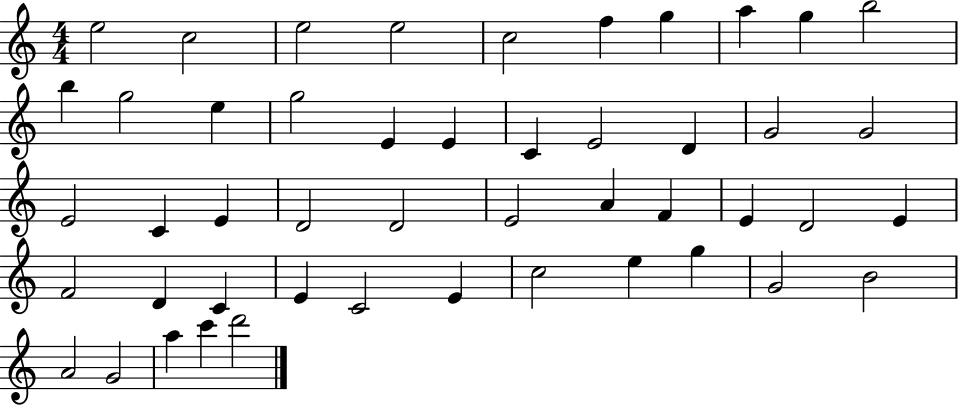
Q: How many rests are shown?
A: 0